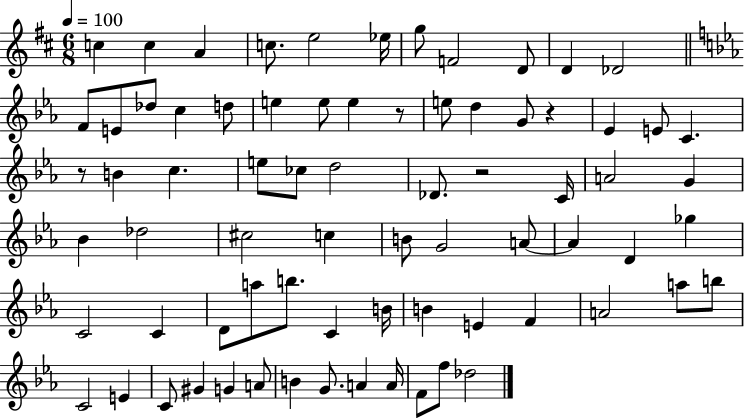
C5/q C5/q A4/q C5/e. E5/h Eb5/s G5/e F4/h D4/e D4/q Db4/h F4/e E4/e Db5/e C5/q D5/e E5/q E5/e E5/q R/e E5/e D5/q G4/e R/q Eb4/q E4/e C4/q. R/e B4/q C5/q. E5/e Cb5/e D5/h Db4/e. R/h C4/s A4/h G4/q Bb4/q Db5/h C#5/h C5/q B4/e G4/h A4/e A4/q D4/q Gb5/q C4/h C4/q D4/e A5/e B5/e. C4/q B4/s B4/q E4/q F4/q A4/h A5/e B5/e C4/h E4/q C4/e G#4/q G4/q A4/e B4/q G4/e. A4/q A4/s F4/e F5/e Db5/h